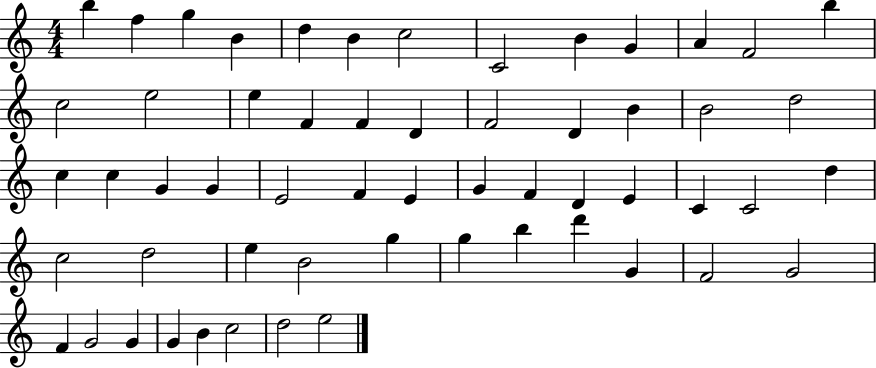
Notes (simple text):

B5/q F5/q G5/q B4/q D5/q B4/q C5/h C4/h B4/q G4/q A4/q F4/h B5/q C5/h E5/h E5/q F4/q F4/q D4/q F4/h D4/q B4/q B4/h D5/h C5/q C5/q G4/q G4/q E4/h F4/q E4/q G4/q F4/q D4/q E4/q C4/q C4/h D5/q C5/h D5/h E5/q B4/h G5/q G5/q B5/q D6/q G4/q F4/h G4/h F4/q G4/h G4/q G4/q B4/q C5/h D5/h E5/h